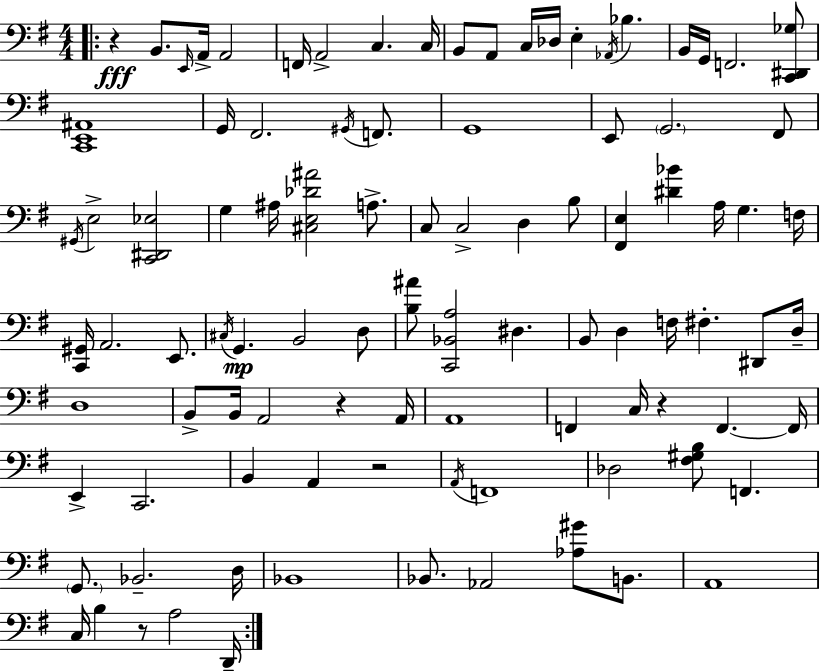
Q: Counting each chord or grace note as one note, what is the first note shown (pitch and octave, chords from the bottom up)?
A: B2